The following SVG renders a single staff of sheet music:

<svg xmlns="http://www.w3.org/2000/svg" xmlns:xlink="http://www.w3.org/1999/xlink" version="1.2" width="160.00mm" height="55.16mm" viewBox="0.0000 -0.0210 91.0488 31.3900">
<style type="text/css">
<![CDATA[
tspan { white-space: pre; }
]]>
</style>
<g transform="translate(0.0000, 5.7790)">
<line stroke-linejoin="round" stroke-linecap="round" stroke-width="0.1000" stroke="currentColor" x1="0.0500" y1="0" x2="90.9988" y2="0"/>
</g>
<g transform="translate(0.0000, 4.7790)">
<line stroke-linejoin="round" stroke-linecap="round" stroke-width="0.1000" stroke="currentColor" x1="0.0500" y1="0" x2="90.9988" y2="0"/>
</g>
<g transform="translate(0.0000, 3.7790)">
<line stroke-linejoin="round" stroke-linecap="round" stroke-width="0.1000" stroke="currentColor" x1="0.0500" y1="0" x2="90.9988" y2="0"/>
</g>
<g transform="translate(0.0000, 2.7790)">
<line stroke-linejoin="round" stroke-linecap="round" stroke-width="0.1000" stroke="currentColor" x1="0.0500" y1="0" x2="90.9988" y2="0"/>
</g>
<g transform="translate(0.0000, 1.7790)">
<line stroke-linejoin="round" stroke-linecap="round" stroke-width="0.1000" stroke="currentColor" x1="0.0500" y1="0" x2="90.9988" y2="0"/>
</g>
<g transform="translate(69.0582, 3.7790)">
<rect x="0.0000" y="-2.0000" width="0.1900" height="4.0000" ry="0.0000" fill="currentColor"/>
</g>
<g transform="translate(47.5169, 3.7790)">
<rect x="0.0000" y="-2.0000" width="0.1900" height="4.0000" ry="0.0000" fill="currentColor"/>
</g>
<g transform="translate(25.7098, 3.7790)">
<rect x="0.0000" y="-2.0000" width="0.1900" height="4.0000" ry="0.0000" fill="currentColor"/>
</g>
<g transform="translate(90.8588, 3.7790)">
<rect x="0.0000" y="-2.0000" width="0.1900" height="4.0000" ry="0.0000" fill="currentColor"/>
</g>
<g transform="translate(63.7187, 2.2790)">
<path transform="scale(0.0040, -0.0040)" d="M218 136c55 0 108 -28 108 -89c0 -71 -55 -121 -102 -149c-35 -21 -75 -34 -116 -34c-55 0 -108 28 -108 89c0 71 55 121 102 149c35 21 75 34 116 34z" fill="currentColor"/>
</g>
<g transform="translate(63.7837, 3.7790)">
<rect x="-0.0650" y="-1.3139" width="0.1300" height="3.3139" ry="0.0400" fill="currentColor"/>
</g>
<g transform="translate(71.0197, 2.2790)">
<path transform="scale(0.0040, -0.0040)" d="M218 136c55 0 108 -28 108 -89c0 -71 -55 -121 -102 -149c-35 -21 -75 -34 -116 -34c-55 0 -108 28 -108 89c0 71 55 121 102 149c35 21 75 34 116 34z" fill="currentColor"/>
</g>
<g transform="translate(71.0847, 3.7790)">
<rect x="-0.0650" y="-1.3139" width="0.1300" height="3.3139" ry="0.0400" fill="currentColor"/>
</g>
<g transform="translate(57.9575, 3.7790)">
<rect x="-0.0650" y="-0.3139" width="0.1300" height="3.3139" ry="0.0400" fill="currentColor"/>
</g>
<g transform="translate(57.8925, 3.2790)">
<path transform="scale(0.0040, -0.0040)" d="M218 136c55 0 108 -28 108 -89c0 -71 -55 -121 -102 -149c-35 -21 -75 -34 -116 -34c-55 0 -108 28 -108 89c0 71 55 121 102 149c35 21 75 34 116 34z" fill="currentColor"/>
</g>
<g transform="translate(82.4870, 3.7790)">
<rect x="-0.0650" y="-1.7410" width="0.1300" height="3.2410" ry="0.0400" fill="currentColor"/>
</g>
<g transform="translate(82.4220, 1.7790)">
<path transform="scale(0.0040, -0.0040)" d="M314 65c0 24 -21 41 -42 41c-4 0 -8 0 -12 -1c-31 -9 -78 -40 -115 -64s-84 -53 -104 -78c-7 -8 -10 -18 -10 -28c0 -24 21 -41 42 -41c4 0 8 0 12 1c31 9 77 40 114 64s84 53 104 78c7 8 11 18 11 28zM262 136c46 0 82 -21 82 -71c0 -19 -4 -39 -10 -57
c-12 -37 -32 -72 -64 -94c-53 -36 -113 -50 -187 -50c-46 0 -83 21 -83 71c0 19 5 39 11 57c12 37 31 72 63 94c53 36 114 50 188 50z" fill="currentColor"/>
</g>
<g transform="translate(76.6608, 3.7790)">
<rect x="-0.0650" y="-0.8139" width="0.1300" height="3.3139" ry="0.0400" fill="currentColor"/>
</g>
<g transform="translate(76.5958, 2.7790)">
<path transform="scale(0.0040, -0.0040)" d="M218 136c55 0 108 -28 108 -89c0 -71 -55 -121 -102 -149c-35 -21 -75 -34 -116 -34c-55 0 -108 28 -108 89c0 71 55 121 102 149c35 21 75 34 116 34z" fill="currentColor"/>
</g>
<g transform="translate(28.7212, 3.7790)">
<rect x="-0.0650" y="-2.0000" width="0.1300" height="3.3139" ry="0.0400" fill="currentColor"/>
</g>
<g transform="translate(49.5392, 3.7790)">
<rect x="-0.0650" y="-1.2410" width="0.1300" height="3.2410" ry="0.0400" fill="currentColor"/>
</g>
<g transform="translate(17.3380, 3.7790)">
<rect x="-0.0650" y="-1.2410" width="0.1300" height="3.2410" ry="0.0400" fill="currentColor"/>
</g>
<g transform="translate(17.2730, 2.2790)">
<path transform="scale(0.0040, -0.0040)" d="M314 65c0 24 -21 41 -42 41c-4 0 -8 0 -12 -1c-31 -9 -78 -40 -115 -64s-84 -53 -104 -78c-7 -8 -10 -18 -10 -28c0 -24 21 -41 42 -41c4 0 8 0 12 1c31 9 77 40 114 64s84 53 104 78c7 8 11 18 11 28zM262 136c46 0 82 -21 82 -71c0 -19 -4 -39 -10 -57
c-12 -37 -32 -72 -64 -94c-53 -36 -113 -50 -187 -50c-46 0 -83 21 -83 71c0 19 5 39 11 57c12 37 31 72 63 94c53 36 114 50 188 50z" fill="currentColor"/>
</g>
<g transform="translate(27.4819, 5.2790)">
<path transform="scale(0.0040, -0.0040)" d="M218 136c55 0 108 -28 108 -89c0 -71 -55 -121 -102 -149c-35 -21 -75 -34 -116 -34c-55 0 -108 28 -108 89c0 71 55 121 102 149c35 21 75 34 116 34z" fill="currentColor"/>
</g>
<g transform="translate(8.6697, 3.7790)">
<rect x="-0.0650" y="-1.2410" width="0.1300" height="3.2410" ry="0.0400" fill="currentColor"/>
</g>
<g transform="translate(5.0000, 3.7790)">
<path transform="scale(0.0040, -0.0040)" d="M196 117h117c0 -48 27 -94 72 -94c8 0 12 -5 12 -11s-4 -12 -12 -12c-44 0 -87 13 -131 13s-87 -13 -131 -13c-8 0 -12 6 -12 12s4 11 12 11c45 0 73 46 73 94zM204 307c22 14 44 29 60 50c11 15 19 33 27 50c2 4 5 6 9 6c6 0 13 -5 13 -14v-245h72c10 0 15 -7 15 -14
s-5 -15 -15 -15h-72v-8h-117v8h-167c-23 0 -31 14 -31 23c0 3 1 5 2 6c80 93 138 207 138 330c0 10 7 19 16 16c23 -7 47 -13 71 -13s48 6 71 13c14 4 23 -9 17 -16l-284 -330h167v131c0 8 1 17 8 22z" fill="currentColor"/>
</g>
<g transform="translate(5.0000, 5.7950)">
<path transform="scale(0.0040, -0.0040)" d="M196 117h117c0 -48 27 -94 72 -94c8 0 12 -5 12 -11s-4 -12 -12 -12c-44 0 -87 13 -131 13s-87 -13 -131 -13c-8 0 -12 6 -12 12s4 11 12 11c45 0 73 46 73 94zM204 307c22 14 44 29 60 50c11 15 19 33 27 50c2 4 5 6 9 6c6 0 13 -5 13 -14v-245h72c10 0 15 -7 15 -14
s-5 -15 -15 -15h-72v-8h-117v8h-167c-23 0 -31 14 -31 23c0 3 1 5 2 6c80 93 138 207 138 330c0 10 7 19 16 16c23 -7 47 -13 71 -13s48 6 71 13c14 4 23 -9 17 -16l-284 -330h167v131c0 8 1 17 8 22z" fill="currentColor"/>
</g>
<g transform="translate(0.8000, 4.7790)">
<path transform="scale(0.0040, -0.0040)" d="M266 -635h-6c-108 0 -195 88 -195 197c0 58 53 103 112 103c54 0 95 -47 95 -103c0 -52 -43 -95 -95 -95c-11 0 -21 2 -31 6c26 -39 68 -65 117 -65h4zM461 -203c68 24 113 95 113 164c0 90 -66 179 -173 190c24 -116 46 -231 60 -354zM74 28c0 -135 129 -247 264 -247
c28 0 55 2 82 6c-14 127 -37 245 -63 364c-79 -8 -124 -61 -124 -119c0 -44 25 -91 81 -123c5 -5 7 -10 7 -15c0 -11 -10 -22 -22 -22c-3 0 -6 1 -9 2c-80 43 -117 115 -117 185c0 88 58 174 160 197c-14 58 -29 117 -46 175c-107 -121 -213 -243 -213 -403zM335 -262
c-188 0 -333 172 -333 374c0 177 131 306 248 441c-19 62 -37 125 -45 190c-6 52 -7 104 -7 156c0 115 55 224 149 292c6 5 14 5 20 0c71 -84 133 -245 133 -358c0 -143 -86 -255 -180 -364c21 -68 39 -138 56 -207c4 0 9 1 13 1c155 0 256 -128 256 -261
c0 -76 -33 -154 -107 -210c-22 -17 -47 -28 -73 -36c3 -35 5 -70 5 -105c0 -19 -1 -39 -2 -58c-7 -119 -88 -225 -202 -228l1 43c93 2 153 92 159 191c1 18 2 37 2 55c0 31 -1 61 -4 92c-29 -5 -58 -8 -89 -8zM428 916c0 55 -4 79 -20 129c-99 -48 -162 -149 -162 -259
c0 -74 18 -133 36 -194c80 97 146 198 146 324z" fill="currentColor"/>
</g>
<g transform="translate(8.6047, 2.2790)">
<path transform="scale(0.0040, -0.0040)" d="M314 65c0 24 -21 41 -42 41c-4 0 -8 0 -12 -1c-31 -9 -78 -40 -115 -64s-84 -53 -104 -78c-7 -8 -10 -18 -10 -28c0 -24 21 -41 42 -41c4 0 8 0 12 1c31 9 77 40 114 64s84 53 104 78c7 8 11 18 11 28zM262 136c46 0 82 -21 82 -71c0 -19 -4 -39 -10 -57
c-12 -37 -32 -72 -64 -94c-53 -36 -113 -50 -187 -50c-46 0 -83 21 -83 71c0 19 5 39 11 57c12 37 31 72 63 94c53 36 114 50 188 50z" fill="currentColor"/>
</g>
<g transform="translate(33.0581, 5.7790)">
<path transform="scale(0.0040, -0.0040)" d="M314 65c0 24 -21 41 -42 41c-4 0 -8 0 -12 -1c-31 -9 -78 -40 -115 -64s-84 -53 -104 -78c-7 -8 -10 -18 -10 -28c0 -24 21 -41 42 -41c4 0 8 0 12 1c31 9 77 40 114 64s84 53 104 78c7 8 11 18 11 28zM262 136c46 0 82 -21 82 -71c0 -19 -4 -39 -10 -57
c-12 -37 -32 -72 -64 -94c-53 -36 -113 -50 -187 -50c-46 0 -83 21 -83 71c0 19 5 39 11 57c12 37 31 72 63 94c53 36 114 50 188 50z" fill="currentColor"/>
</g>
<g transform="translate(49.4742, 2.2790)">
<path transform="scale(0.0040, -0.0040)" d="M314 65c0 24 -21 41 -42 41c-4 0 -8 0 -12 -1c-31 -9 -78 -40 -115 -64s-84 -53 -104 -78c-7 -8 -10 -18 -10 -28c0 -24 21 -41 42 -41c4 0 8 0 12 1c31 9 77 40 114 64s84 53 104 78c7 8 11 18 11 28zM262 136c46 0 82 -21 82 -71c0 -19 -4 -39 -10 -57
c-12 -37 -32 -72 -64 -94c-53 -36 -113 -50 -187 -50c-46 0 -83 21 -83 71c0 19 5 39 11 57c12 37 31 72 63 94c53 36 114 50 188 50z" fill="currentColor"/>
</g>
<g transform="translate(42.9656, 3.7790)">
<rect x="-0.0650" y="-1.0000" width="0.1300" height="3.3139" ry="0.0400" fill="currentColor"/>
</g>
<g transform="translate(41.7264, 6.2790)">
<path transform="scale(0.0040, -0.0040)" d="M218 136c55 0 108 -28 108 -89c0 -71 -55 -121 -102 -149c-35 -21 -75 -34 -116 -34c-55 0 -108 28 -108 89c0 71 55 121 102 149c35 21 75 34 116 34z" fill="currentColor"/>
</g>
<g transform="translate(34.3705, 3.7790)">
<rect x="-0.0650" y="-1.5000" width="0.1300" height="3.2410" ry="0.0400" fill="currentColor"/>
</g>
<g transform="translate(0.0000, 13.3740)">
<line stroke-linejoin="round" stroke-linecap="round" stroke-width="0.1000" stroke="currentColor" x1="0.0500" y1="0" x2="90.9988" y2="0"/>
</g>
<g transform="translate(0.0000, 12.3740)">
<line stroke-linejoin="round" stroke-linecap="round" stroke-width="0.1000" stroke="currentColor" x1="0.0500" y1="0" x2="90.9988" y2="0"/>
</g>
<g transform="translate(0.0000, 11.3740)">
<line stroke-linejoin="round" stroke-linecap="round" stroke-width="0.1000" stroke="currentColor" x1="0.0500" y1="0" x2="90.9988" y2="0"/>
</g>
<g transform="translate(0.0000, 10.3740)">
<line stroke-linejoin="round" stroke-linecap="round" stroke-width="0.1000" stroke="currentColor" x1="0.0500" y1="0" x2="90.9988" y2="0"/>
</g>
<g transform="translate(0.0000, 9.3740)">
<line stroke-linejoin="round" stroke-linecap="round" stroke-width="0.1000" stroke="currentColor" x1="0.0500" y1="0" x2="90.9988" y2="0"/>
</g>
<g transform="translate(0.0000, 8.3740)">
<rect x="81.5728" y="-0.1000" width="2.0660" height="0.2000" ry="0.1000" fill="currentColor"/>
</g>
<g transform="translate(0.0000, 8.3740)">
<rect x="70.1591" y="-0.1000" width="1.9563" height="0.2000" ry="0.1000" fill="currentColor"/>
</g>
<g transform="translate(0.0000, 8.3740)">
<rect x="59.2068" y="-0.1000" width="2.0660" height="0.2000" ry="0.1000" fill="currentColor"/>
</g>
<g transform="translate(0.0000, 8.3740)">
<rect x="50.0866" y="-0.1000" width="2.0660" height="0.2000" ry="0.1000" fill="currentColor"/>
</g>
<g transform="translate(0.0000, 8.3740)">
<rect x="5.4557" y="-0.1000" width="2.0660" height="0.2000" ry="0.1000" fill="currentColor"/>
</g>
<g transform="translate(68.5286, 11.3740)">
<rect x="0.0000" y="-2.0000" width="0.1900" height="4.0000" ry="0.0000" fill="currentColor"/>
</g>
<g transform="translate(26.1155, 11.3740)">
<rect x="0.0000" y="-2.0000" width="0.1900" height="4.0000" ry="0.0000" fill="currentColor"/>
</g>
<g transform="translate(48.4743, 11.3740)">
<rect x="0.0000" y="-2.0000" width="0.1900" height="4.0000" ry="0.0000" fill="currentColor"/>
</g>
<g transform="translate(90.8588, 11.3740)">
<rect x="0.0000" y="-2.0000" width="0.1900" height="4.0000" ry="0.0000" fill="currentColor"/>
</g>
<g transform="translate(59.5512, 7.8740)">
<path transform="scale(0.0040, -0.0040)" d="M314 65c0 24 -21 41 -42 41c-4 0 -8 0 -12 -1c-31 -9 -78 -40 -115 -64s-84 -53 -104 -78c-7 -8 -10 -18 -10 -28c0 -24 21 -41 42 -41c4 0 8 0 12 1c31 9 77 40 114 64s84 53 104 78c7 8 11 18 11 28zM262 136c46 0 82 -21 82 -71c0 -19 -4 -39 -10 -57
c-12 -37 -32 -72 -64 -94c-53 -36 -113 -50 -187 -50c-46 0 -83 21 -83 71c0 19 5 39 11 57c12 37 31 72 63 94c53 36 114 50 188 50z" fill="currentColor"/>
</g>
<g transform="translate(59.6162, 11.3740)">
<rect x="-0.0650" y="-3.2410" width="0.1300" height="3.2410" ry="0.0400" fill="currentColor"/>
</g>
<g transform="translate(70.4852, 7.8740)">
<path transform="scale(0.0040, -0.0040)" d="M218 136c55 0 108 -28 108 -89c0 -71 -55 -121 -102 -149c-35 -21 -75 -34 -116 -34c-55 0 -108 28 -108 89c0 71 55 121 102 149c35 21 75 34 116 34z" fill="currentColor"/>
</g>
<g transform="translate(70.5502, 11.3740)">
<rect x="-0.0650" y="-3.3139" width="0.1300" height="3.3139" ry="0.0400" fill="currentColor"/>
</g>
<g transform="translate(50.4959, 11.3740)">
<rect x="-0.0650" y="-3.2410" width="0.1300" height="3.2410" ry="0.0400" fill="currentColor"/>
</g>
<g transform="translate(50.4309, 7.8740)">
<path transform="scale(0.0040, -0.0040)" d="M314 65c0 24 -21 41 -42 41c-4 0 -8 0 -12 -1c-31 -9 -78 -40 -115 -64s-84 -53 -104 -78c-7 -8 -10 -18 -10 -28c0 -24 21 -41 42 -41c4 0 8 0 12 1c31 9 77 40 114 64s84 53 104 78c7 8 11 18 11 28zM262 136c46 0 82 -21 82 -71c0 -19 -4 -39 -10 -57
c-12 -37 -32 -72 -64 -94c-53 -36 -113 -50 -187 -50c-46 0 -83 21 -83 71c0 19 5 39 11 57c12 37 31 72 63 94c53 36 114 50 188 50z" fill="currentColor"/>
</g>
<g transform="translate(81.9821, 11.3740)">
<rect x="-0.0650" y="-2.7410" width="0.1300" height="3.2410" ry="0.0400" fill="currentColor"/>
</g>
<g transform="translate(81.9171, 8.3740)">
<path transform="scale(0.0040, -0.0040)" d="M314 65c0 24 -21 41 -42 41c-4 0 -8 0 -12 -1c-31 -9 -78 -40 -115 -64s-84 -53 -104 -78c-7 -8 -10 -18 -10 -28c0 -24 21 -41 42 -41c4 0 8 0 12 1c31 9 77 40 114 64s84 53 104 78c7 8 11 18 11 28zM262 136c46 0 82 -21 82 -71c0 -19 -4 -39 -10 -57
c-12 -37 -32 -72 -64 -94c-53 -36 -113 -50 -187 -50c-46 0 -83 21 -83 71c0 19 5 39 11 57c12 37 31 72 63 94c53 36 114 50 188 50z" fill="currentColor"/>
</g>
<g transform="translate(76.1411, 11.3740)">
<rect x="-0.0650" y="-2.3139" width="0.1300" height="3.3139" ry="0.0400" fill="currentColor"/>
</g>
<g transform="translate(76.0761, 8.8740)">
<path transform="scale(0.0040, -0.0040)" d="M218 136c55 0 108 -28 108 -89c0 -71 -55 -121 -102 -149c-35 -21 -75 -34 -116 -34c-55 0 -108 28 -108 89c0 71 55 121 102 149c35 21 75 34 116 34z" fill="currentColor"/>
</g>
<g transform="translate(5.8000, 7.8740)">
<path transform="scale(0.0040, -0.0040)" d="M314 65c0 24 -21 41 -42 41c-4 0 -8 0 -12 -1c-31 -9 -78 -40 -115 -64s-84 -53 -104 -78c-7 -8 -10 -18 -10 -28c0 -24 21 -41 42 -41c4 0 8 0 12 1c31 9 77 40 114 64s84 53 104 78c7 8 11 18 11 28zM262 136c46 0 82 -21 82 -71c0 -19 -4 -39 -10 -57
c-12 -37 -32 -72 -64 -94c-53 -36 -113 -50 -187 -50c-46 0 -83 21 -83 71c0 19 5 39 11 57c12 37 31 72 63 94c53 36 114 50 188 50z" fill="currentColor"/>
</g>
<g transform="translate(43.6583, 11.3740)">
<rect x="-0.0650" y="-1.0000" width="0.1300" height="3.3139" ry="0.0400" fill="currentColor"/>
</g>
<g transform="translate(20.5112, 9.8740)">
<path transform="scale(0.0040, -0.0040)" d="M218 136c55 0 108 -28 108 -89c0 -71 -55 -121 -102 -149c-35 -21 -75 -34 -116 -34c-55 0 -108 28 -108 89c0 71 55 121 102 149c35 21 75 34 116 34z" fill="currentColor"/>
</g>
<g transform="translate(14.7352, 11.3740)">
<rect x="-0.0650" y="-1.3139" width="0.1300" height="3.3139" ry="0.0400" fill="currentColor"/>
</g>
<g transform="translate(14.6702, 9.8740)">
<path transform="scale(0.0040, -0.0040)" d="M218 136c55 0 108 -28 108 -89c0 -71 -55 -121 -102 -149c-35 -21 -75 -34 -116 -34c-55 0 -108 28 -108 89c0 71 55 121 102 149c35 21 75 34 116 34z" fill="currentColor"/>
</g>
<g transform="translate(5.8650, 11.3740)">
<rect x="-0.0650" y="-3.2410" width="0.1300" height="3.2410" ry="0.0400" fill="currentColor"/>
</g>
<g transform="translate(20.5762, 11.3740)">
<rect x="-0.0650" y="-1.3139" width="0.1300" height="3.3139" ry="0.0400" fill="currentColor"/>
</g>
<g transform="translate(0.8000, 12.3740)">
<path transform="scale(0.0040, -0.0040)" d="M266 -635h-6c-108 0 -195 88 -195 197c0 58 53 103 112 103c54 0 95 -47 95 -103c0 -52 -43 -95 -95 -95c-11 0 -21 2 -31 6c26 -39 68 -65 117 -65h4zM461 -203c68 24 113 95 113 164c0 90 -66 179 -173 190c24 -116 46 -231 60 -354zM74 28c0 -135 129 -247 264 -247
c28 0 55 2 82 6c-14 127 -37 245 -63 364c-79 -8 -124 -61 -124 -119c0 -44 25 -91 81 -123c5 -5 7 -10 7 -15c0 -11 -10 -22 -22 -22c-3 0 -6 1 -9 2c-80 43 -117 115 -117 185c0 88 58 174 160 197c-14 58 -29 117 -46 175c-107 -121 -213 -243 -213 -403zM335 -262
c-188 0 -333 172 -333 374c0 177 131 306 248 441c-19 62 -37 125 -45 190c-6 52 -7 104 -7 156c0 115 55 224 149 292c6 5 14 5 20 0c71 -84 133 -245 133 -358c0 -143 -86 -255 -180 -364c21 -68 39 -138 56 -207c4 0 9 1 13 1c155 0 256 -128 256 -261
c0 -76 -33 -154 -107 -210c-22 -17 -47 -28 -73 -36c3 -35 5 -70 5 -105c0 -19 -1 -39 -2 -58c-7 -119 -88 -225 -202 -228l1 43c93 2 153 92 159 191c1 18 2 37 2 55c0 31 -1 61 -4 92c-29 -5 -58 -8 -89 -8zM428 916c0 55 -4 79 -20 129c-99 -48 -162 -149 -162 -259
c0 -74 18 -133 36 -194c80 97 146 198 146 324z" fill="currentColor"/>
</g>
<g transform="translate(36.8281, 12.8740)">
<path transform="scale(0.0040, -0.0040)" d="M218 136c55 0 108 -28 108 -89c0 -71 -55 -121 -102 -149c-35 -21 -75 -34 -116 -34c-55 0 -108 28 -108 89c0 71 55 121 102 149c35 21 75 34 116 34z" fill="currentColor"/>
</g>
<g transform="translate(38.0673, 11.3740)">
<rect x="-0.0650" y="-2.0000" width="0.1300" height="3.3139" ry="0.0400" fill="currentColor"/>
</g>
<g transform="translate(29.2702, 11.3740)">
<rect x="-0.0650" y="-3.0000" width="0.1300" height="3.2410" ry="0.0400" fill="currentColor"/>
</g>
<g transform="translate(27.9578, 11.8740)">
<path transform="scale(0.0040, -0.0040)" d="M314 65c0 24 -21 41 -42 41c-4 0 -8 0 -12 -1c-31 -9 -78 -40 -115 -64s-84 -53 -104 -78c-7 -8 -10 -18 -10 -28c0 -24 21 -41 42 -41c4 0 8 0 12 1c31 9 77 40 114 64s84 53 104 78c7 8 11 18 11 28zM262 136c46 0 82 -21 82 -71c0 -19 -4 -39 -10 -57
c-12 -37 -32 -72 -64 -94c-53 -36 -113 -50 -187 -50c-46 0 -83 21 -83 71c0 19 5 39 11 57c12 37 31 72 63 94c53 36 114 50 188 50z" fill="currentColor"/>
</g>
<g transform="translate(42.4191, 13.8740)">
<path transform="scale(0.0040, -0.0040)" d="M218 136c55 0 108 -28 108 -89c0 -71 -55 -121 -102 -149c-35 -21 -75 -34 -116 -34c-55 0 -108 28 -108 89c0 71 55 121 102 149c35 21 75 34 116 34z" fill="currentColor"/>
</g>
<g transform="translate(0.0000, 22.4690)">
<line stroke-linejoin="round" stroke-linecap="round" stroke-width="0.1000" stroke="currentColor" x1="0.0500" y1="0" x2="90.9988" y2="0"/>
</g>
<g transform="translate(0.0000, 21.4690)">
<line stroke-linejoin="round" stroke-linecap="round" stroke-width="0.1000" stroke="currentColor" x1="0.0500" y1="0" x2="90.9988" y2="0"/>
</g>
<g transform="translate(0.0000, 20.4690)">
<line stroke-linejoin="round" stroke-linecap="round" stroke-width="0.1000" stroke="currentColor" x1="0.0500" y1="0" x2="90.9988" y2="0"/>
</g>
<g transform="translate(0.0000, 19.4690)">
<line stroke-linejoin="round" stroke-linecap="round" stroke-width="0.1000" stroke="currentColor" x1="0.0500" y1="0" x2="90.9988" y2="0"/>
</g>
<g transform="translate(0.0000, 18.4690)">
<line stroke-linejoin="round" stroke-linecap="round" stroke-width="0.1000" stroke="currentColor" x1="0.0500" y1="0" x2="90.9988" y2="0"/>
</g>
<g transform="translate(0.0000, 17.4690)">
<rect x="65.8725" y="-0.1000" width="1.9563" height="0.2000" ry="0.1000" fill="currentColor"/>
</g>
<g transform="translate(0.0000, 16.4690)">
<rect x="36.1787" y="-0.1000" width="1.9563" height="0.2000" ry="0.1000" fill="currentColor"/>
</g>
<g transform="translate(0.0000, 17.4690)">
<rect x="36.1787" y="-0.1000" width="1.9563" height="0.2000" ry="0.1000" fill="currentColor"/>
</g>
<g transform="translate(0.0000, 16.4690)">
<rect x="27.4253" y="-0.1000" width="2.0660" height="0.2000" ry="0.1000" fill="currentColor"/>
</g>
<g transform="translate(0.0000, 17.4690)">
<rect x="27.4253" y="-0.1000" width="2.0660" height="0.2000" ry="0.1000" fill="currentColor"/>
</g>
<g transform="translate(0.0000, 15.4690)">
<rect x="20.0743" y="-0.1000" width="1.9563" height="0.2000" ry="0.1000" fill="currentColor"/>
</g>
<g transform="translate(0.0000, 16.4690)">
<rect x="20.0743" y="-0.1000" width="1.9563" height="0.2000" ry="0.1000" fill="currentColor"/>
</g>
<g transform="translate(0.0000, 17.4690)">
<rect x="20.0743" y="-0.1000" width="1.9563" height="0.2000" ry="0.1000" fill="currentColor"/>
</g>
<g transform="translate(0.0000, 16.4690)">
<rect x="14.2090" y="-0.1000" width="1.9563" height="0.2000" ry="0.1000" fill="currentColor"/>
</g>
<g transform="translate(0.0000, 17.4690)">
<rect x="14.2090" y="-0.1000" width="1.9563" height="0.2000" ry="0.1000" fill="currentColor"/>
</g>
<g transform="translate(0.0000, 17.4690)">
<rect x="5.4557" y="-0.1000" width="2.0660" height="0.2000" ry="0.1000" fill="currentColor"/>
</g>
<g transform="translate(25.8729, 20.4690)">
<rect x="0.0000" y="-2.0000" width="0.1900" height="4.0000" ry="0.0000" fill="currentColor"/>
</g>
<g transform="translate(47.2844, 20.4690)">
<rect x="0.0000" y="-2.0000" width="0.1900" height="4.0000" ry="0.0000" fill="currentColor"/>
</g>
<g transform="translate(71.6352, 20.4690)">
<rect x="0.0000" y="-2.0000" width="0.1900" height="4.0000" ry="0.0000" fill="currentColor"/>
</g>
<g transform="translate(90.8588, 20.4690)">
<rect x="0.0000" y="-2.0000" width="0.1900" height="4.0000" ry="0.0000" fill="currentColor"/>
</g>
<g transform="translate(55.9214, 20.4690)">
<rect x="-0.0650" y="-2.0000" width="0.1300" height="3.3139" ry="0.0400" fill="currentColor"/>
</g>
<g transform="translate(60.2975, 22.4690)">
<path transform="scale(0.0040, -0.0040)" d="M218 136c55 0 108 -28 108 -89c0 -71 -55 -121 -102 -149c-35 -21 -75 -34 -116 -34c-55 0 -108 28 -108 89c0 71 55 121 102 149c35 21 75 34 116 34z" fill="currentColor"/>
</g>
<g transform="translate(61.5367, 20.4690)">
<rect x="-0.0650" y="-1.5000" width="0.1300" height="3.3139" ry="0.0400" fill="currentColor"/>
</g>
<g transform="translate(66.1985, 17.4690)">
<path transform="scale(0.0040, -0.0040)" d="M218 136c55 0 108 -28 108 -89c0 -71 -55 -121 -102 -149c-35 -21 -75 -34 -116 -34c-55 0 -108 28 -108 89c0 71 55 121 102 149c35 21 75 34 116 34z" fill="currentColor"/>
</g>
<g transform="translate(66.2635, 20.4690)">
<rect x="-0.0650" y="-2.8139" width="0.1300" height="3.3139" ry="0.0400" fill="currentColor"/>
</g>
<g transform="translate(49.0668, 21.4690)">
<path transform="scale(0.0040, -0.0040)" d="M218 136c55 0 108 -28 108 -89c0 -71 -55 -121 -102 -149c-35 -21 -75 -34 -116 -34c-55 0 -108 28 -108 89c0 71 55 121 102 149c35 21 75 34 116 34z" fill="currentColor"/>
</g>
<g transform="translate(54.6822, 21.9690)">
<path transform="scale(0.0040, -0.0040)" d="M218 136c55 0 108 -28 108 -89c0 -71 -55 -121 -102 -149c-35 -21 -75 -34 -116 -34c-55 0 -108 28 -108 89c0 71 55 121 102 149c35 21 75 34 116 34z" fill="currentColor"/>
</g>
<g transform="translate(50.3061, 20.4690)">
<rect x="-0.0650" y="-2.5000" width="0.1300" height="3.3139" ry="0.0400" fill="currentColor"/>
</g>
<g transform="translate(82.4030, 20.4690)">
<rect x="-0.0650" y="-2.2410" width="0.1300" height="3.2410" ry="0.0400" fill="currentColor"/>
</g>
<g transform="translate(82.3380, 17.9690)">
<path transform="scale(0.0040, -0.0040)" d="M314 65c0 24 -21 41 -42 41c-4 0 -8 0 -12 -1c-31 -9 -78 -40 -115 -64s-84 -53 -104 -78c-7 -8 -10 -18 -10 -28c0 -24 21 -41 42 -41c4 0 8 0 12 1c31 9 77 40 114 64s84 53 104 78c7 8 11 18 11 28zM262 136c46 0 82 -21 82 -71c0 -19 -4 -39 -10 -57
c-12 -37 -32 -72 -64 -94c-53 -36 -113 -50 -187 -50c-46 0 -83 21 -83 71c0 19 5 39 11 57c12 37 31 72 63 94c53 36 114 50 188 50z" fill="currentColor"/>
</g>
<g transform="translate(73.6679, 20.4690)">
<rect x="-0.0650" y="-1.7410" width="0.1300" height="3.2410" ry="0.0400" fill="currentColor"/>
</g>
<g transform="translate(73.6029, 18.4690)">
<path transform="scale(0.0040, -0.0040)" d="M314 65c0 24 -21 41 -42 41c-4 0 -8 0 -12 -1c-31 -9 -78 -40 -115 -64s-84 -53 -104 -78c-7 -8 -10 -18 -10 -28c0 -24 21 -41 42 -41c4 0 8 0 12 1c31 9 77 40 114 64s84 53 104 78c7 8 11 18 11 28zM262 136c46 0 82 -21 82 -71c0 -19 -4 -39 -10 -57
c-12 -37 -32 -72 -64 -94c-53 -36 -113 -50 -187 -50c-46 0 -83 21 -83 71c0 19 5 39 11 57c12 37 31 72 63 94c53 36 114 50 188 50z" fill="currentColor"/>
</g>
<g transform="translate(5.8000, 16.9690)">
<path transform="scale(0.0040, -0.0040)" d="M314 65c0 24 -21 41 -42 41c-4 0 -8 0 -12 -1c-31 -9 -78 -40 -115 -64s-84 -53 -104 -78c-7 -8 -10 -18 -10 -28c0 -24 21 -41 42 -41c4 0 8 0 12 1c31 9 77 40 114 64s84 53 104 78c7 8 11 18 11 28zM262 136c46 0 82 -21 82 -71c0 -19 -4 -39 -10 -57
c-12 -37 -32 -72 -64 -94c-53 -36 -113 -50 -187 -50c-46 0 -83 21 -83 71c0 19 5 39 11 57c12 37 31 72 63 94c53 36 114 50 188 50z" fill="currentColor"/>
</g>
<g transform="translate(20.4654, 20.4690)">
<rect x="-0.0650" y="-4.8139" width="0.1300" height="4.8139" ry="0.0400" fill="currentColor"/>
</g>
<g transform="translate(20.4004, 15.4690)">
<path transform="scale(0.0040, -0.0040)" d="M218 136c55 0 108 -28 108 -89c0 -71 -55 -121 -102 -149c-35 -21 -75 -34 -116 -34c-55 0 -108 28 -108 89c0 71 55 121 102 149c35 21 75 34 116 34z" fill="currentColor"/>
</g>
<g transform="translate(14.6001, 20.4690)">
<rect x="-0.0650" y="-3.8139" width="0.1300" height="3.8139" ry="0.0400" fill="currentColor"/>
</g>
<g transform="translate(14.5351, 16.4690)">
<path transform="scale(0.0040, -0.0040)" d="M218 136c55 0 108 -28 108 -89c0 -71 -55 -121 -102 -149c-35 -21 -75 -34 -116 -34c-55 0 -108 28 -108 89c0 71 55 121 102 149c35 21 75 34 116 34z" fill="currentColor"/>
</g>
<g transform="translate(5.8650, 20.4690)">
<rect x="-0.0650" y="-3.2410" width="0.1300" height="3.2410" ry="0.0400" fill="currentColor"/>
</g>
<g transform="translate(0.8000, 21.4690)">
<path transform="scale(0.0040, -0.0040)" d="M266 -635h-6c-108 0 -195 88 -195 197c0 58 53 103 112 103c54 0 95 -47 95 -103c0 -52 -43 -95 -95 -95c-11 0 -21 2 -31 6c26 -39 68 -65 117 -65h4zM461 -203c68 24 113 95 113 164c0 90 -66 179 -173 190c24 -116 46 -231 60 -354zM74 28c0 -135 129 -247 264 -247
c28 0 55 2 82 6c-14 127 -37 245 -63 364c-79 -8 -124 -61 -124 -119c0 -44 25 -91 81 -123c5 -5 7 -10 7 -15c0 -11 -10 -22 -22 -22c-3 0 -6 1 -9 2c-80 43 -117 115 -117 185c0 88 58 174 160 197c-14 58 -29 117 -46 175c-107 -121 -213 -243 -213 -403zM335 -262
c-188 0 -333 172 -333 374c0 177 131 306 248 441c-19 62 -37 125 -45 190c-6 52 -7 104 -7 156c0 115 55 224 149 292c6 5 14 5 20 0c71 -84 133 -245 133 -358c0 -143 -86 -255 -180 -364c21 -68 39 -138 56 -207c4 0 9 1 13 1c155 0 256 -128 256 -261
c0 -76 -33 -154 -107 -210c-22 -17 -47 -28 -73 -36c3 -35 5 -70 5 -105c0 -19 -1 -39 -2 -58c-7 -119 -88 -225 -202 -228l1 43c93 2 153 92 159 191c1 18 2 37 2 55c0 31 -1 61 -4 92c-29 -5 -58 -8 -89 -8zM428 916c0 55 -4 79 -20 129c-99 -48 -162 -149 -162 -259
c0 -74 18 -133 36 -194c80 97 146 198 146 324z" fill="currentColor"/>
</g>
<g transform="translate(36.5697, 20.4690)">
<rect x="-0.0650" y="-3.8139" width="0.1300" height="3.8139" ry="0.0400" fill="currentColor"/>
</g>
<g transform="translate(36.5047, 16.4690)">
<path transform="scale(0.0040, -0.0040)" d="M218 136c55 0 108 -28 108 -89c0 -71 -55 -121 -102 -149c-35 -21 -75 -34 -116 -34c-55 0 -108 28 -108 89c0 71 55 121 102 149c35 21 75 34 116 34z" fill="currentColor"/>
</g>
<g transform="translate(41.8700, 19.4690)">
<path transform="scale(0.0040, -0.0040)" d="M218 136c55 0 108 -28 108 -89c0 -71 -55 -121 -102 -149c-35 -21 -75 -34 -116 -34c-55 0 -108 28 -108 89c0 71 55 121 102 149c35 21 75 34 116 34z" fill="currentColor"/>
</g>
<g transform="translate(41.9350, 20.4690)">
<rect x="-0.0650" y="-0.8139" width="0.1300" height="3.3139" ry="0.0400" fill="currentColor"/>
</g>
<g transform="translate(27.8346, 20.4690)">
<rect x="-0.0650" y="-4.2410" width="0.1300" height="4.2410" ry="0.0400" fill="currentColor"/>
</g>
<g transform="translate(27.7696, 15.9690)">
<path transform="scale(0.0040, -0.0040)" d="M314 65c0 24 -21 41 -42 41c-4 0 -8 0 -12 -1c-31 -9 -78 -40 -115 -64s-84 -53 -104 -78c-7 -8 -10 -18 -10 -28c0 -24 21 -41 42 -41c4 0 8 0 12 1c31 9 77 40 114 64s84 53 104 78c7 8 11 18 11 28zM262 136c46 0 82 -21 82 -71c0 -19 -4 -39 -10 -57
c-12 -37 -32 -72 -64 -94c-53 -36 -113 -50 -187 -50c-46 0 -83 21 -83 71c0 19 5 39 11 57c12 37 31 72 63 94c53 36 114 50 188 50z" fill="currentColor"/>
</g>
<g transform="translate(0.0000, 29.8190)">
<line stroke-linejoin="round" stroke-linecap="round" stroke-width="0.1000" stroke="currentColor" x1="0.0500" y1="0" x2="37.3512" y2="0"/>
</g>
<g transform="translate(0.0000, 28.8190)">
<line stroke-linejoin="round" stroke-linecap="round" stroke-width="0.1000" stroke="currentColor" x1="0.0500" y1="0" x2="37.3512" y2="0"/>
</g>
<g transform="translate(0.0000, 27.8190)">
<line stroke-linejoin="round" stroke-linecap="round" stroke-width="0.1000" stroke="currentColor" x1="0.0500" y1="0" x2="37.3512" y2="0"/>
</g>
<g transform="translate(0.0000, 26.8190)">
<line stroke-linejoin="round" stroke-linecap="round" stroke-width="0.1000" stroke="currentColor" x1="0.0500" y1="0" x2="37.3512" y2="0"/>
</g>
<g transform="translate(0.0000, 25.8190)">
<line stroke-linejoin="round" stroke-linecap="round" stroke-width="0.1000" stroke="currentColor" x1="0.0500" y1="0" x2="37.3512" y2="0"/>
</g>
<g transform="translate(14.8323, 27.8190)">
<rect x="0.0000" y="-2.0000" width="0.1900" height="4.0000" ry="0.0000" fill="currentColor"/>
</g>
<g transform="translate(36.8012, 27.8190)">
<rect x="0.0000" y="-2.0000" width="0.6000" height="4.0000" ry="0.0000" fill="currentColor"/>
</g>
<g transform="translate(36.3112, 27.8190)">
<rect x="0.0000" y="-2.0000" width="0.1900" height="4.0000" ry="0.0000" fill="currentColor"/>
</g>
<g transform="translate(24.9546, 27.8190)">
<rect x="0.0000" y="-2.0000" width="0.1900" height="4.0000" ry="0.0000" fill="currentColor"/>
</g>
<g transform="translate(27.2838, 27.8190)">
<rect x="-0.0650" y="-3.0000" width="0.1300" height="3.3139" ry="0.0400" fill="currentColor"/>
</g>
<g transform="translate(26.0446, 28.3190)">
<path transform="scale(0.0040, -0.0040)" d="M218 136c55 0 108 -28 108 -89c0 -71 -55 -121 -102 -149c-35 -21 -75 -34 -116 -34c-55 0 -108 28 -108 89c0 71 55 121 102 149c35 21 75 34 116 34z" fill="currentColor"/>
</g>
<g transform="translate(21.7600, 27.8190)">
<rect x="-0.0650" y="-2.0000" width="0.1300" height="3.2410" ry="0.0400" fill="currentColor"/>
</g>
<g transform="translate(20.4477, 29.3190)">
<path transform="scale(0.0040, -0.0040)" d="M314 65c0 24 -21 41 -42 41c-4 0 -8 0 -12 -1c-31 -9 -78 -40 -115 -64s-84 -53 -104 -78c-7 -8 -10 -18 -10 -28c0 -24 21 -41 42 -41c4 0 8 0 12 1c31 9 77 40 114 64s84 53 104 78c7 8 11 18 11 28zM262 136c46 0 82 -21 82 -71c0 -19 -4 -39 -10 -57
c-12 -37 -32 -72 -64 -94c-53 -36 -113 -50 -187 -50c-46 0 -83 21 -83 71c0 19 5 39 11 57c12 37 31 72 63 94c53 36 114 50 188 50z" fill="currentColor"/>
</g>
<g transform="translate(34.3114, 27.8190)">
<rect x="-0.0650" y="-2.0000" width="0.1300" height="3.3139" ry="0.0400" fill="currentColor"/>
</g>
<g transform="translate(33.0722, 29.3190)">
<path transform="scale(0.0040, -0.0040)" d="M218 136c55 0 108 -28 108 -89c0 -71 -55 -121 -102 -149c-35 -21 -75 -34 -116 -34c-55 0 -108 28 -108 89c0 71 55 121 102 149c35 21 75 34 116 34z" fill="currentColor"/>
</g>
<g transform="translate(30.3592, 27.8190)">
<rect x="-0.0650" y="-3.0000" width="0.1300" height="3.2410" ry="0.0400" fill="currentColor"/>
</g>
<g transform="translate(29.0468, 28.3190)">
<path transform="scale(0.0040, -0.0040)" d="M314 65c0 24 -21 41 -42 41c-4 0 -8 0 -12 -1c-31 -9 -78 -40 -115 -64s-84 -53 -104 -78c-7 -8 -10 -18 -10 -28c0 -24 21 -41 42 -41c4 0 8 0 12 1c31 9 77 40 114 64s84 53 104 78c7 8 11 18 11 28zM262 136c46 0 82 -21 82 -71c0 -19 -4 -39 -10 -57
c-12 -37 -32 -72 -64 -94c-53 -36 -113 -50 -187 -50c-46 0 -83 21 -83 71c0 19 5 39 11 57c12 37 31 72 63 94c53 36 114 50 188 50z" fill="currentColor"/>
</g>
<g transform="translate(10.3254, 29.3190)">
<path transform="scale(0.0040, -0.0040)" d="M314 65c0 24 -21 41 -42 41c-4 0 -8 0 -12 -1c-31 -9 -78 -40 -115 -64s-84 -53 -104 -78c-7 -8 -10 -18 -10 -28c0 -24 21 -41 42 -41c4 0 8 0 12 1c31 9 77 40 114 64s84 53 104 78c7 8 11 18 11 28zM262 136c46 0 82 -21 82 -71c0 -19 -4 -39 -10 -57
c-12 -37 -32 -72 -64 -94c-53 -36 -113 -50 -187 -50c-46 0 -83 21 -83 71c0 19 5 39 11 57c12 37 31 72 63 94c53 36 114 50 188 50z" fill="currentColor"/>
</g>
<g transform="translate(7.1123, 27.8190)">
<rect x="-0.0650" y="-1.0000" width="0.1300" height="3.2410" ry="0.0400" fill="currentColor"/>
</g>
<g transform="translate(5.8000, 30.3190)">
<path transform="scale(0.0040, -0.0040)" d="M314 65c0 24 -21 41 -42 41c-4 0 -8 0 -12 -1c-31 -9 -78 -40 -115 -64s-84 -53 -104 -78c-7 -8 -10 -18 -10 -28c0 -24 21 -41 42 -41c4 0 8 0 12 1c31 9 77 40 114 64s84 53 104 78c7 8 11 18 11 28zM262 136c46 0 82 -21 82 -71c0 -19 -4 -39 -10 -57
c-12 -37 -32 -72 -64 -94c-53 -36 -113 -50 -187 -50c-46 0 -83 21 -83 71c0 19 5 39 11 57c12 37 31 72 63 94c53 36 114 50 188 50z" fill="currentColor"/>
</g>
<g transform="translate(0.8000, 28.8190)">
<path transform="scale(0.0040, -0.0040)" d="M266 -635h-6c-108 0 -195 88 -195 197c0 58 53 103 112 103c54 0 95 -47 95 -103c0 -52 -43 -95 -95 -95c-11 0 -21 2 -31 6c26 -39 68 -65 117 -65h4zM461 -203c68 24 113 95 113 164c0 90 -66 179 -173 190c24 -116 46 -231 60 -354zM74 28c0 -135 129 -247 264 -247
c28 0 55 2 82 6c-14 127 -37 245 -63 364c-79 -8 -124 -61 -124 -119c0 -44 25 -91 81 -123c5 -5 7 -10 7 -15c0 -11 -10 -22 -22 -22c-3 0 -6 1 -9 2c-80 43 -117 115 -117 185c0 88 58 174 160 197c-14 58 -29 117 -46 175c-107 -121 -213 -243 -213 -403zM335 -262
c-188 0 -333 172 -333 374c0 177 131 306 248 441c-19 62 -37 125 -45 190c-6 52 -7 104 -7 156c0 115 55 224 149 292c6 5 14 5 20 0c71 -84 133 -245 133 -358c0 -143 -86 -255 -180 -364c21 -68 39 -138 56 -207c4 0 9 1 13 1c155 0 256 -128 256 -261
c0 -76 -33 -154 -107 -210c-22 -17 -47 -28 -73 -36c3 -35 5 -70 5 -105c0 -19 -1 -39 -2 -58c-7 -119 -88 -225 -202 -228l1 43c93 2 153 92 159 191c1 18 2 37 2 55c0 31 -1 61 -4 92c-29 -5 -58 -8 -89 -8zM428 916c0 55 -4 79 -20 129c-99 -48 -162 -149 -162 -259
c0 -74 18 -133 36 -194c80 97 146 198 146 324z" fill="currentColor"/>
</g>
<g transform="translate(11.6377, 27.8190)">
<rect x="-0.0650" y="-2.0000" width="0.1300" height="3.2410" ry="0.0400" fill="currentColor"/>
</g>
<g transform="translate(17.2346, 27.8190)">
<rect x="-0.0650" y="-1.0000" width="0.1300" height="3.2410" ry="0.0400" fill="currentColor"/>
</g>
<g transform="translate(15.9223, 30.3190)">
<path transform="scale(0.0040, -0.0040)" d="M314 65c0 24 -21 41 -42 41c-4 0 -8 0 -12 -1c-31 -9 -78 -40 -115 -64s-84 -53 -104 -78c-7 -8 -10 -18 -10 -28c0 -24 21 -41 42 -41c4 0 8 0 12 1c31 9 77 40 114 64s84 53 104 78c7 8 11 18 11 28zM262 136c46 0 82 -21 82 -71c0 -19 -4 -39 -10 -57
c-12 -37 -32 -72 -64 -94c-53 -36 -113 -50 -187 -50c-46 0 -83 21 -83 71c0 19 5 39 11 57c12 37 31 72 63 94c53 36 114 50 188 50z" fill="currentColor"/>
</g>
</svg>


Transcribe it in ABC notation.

X:1
T:
M:4/4
L:1/8
K:C
e4 e4 | F2 E4 D2 | e4 c2 e2 | e2 d2 f4 |
b4 e2 e2 | A4 F2 D2 | b4 b4 | b2 g2 a4 |
b4 c'2 e'2 | d'4 c'2 d2 | G2 F2 E2 a2 | f4 g4 |
D4 F4 | D4 F4 | A2 A4 F2 |]